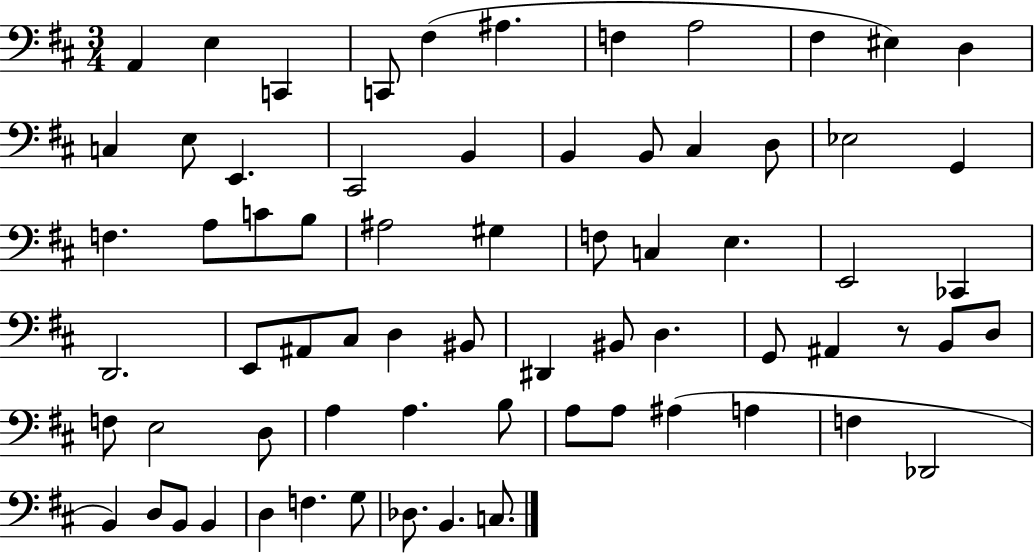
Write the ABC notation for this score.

X:1
T:
M:3/4
L:1/8
K:D clef=bass
A,,2 E,2 =C,,2 | =C,, (F,2 ^A,3 | =F,2 A,4 | F,2 ^E,2) D,2 |
=C,2 E, E,,3 | C,,4 B,,2 | B,,2 B,, C,2 D, | _E,4 G,,2 |
=F,3 A, =C B, | ^A,4 ^G,2 | =F, =C,2 E,3 | E,,4 _C,,2 |
D,,6 | E,, ^A,, C, D,2 ^B,, | ^D,,2 ^B,, =D,3 | G,, ^A,,2 z B,, D, |
=F, E,4 D, | A,2 A,3 B, | A, A, (^A,2 =A,2 | =F,2 _D,,4 |
B,,2) D, B,, B,,2 | D,2 =F,3 G, | _D,3/2 B,,3 =C,3/2 |]